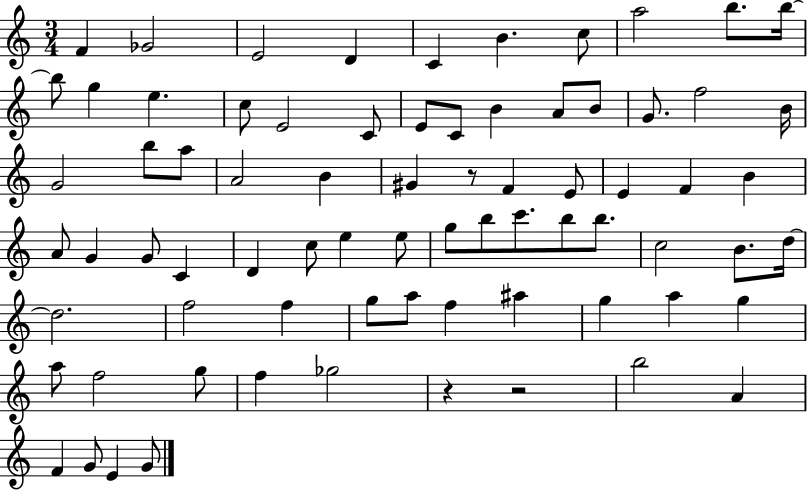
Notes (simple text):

F4/q Gb4/h E4/h D4/q C4/q B4/q. C5/e A5/h B5/e. B5/s B5/e G5/q E5/q. C5/e E4/h C4/e E4/e C4/e B4/q A4/e B4/e G4/e. F5/h B4/s G4/h B5/e A5/e A4/h B4/q G#4/q R/e F4/q E4/e E4/q F4/q B4/q A4/e G4/q G4/e C4/q D4/q C5/e E5/q E5/e G5/e B5/e C6/e. B5/e B5/e. C5/h B4/e. D5/s D5/h. F5/h F5/q G5/e A5/e F5/q A#5/q G5/q A5/q G5/q A5/e F5/h G5/e F5/q Gb5/h R/q R/h B5/h A4/q F4/q G4/e E4/q G4/e